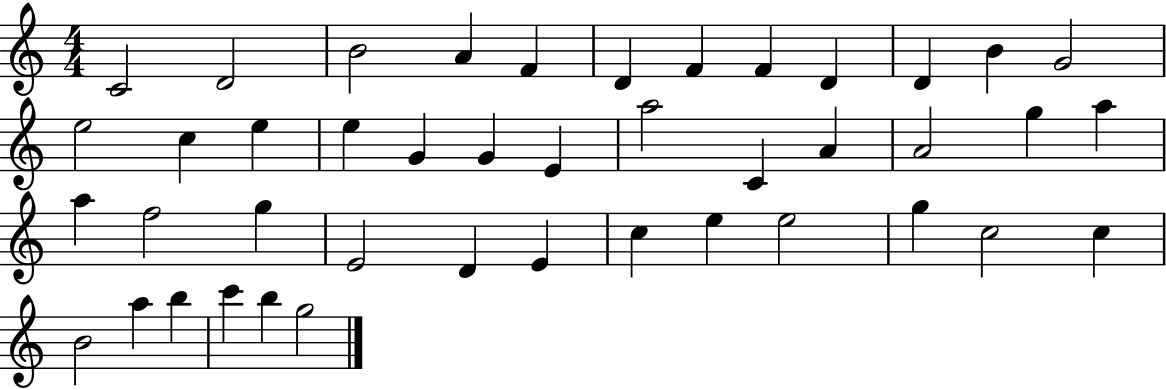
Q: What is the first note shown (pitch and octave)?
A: C4